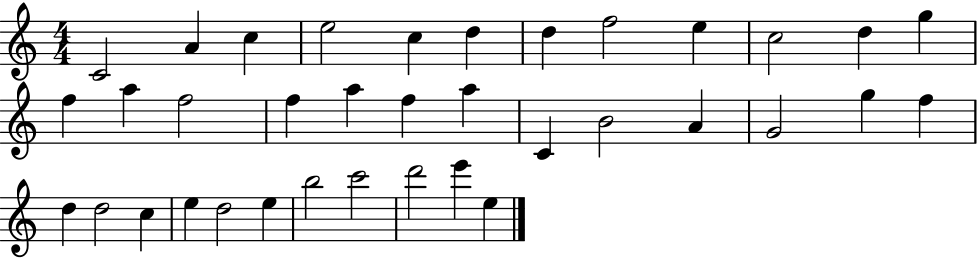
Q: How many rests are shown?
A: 0